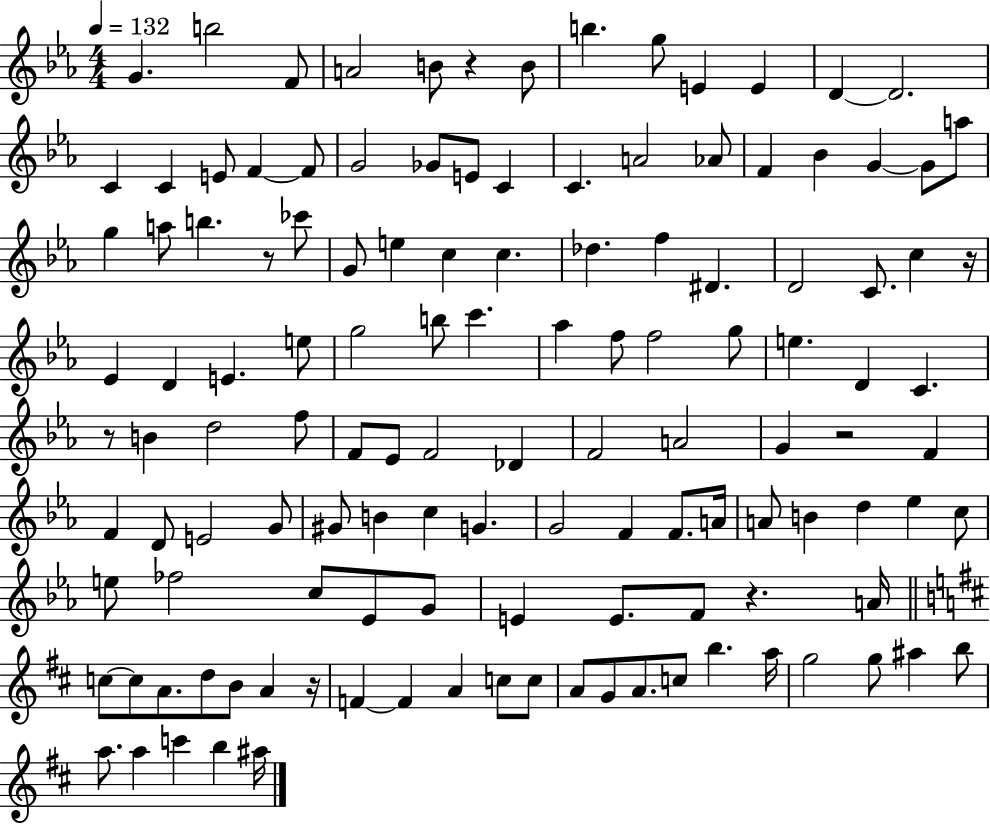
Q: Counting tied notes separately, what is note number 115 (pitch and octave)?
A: B5